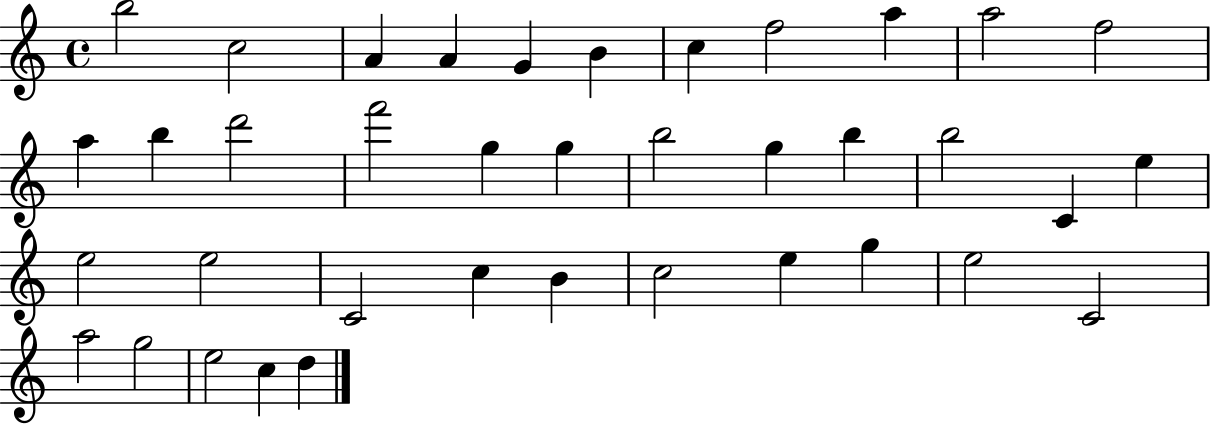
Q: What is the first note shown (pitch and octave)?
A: B5